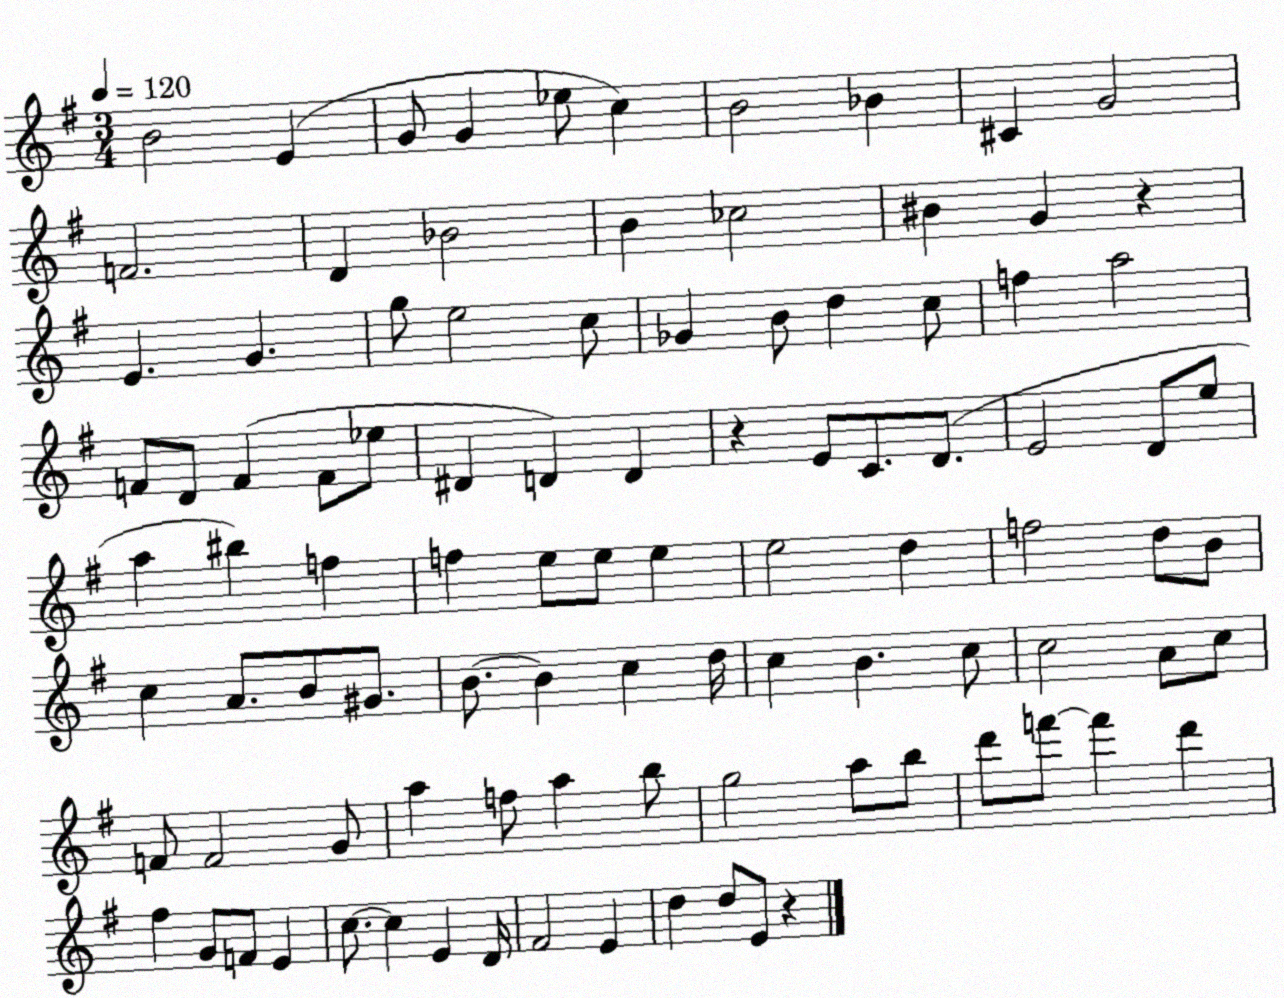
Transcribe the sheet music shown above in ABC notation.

X:1
T:
M:3/4
L:1/8
Q:1/4=120
K:G
B4 (E2 | G G2 _e c2) | B4 _B2 | ^C2 G4 |
=F6 | D2 _B4 | B2 _c4 | ^B2 G2 z2 |
E3 G3 | g e4 c | _G2 B d2 c | =f2 a4 |
=F D (=F2 =F _e | ^D2 =D2) =D2 | z2 E C3/2 (D3/2 | E4 D e |
a2 ^b2) =f2 | =f2 e e e2 | e4 d2 | =f4 d B |
c2 A3/2 B ^G3/2 | B3/2- B2 c2 d/2 | c2 B3 c | c4 A c |
=F =F4 G | a2 =f a2 b | g4 a b | d' =f'- =f'2 d'2 |
f2 G =F E2 | c3/2- c2 E2 D/2 | F4 E2 | d2 d E z2 |]